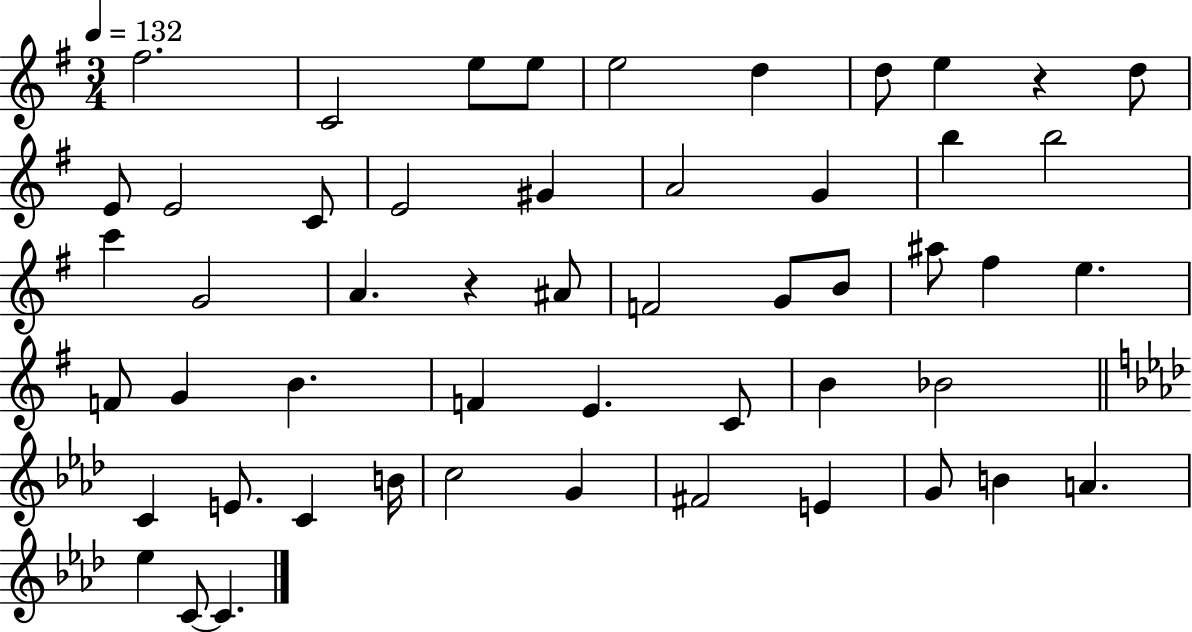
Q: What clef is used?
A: treble